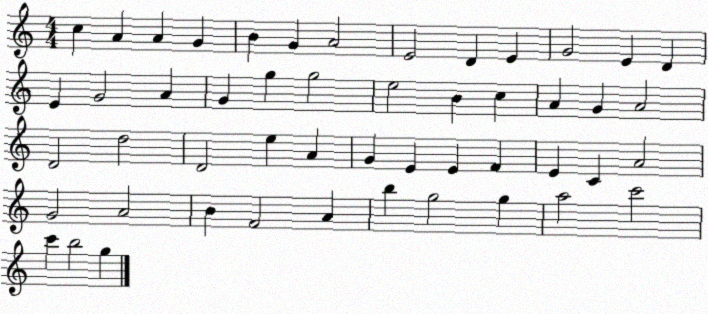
X:1
T:
M:4/4
L:1/8
K:C
c2 A2 A2 G2 | B2 G2 A4 | E4 D2 E2 | G4 E2 D2 |
E2 G4 A2 | G2 g2 g4 | e4 B2 c2 | A2 G2 A4 |
D4 d4 | D4 e2 A2 | G2 E2 E2 F2 | E2 C2 A4 |
G4 A4 | B2 F4 A2 | b2 g4 g2 | a4 c'4 |
c'2 b4 g2 |]